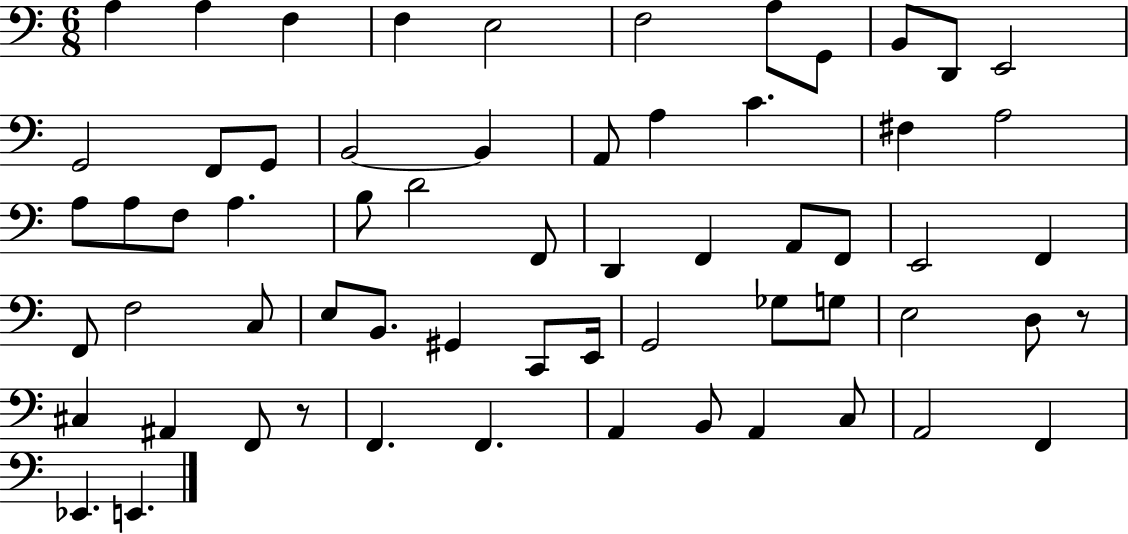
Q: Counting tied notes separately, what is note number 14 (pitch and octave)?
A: G2